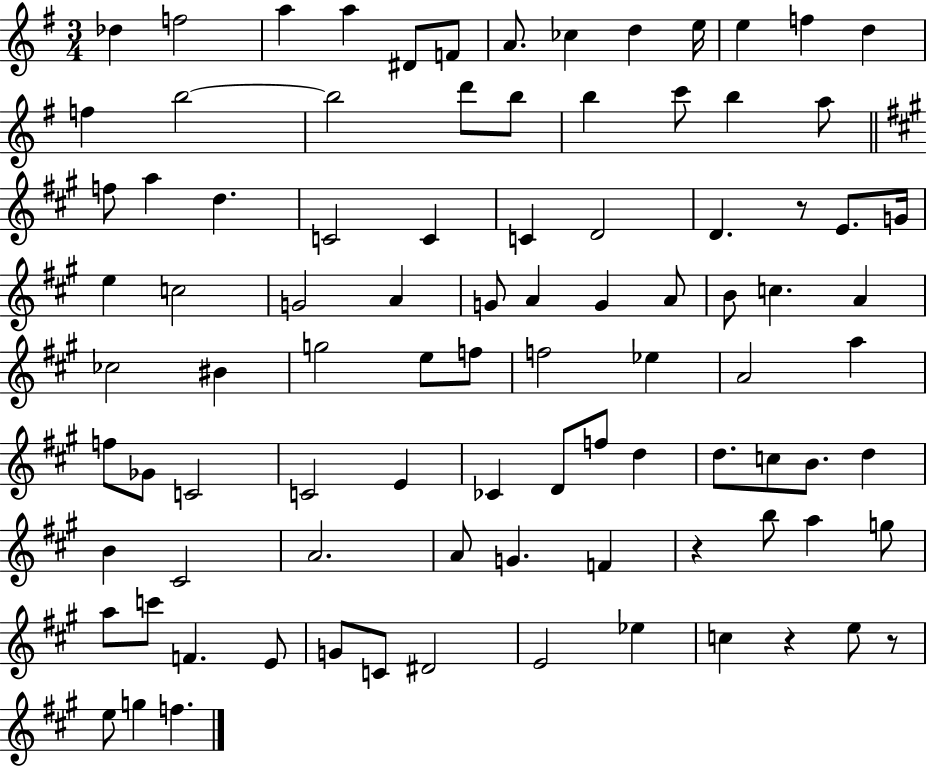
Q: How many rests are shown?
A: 4